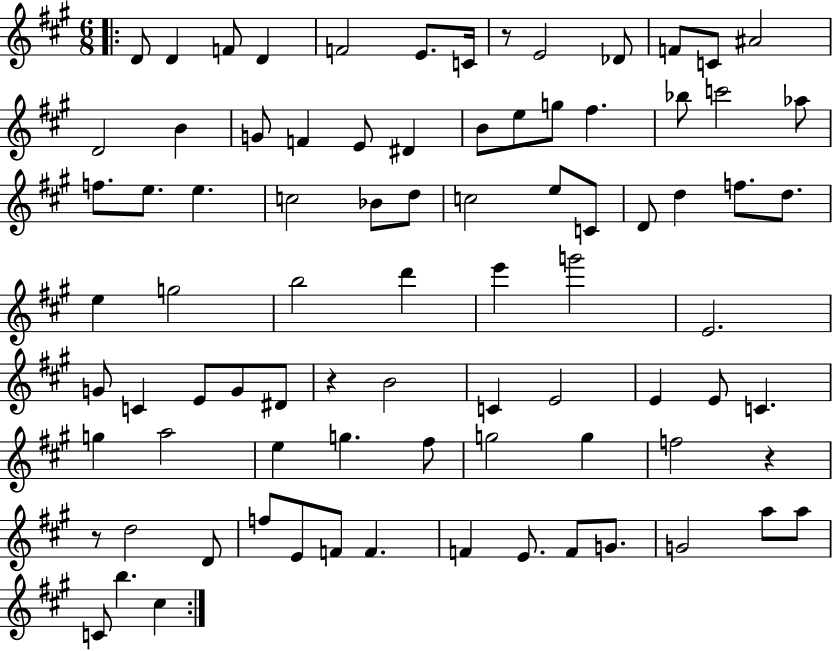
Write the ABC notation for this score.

X:1
T:
M:6/8
L:1/8
K:A
|: D D2 =F D2 | =F4 E3/2 =C/2 | z E4 _D | =F =C ^A4 |
D4 B2 | =G =F2 E ^D2 | B e =g f3 | _b =c'4 _a |
=f3/2 e3/2 e3 | =c4 _B d | =c4 e =C | D d2 =f3/2 d3/2 |
e2 =g4 | b4 d'2 | e'2 =g'4 | E6 |
=G =C2 E =G ^D | z2 B4 | =C2 E4 | E2 E =C3 |
=g2 a4 | e2 =g3 f | =g4 =g2 | =f4 z2 |
z d4 D | =f E =F =F3 | =F2 E3/2 =F =G3/2 | =G4 a a |
=C b3 ^c2 :|